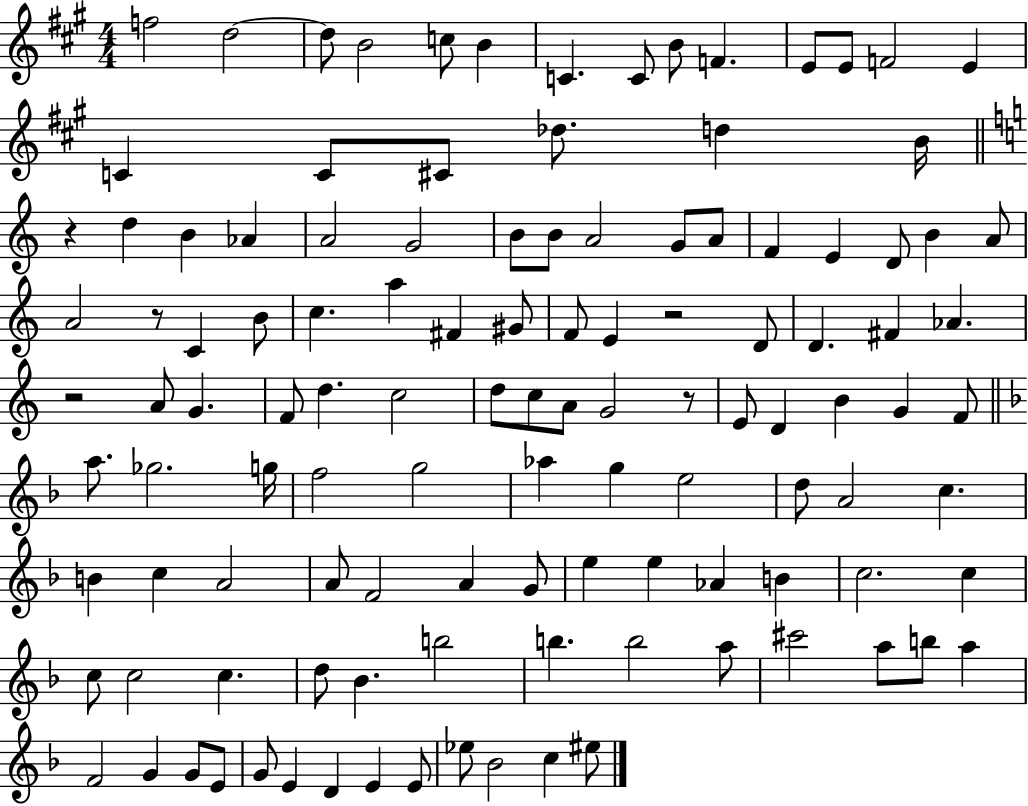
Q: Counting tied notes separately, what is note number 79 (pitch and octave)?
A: A4